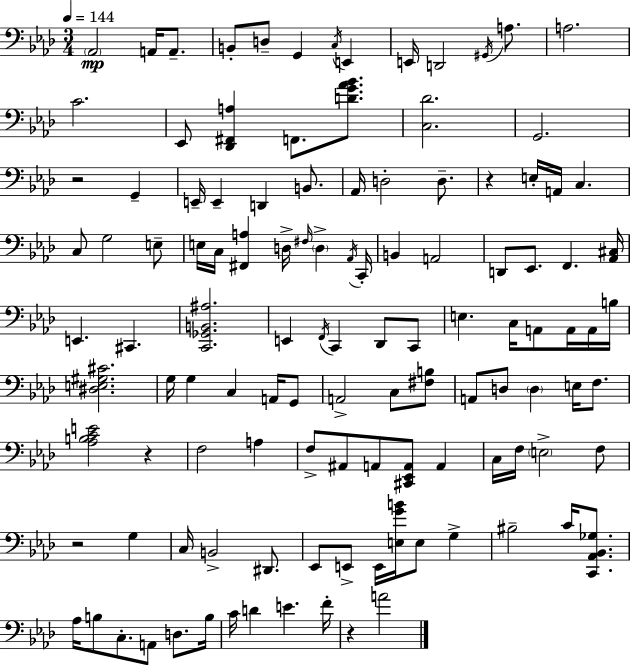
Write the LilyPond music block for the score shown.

{
  \clef bass
  \numericTimeSignature
  \time 3/4
  \key f \minor
  \tempo 4 = 144
  \parenthesize aes,2\mp a,16 a,8.-- | b,8-. d8-- g,4 \acciaccatura { c16 } e,4 | e,16 d,2 \acciaccatura { gis,16 } a8. | a2. | \break c'2. | ees,8 <des, fis, a>4 f,8. <d' g' aes' bes'>8. | <c des'>2. | g,2. | \break r2 g,4-- | e,16-- e,4-- d,4 b,8. | aes,16 d2-. d8.-- | r4 e16-. a,16 c4. | \break c8 g2 e8-- | e16 c16 <fis, a>4 d16-> \grace { fis16 } \parenthesize d4-> \acciaccatura { aes,16 } c,16-. | b,4 a,2 | d,8 ees,8. f,4. <aes, cis>16 | \break e,4. cis,4. | <c, ges, b, ais>2. | e,4 \acciaccatura { f,16 } c,4 des,8 c,8 | e4. c16 a,8 a,16 a,16 b16 | \break <dis e gis cis'>2. | g16 g4 c4 a,16 g,8 | a,2-> c8 <fis b>8 | a,8 d8 \parenthesize d4 e16 f8. | \break <aes b c' e'>2 r4 | f2 a4 | f8-> ais,8 a,8 <cis, ees, a,>8 a,4 | c16 f16 \parenthesize e2-> f8 | \break r2 g4 | c16 b,2-> dis,8. | ees,8 e,8-> e,16 <e g' b'>16 e8 g4-> | bis2-- c'16 <c, aes, bes, ges>8. | \break aes16 b8 c8.-. a,8 d8. b16 | c'16 d'4 e'4. f'16-. | r4 a'2 | \bar "|."
}